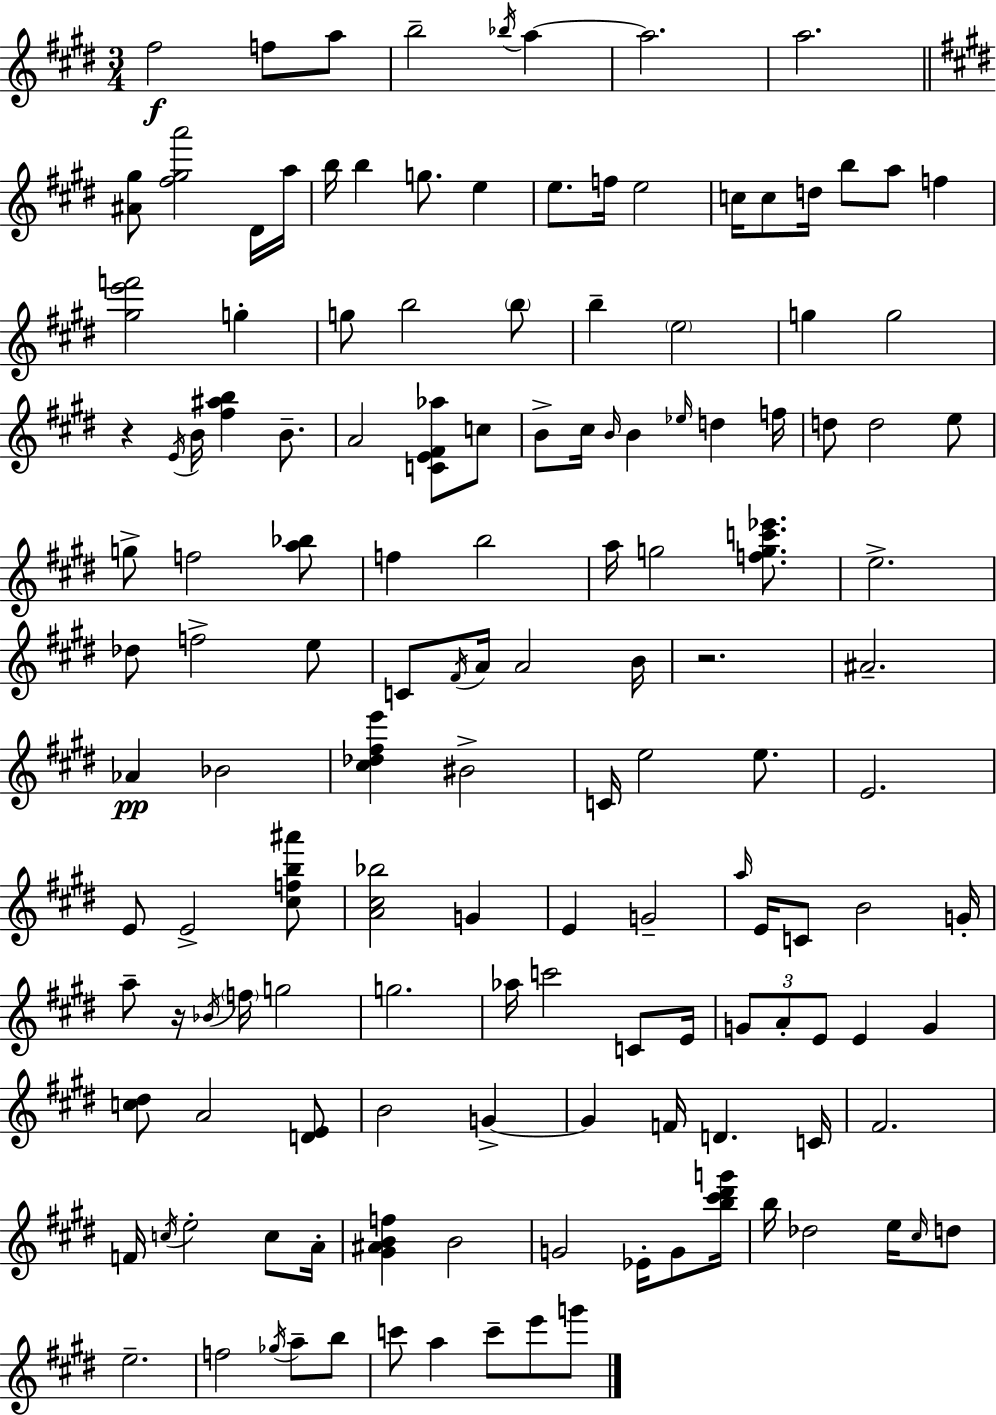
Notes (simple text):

F#5/h F5/e A5/e B5/h {Bb5/s} A5/q A5/h. A5/h. [A#4,G#5]/e [F#5,G#5,A6]/h D#4/s A5/s B5/s B5/q G5/e. E5/q E5/e. F5/s E5/h C5/s C5/e D5/s B5/e A5/e F5/q [G#5,E6,F6]/h G5/q G5/e B5/h B5/e B5/q E5/h G5/q G5/h R/q {E4/s} B4/s [F#5,A#5,B5]/q B4/e. A4/h [C4,E4,F#4,Ab5]/e C5/e B4/e C#5/s {B4/s} B4/q {Eb5/s} D5/q F5/s D5/e D5/h E5/e G5/e F5/h [A5,Bb5]/e F5/q B5/h A5/s G5/h [F5,G5,C6,Eb6]/e. E5/h. Db5/e F5/h E5/e C4/e {F#4/s} A4/s A4/h B4/s R/h. A#4/h. Ab4/q Bb4/h [C#5,Db5,F#5,E6]/q B#4/h C4/s E5/h E5/e. E4/h. E4/e E4/h [C#5,F5,B5,A#6]/e [A4,C#5,Bb5]/h G4/q E4/q G4/h {A5/s} E4/s C4/e B4/h G4/s A5/e R/s {Bb4/s} F5/s G5/h G5/h. Ab5/s C6/h C4/e E4/s 3(G4/e A4/e E4/e) E4/q G4/q [C5,D#5]/e A4/h [D4,E4]/e B4/h G4/q G4/q F4/s D4/q. C4/s F#4/h. F4/s {C5/s} E5/h C5/e A4/s [G#4,A#4,B4,F5]/q B4/h G4/h Eb4/s G4/e [B5,C#6,D#6,G6]/s B5/s Db5/h E5/s {C#5/s} D5/e E5/h. F5/h {Gb5/s} A5/e B5/e C6/e A5/q C6/e E6/e G6/e